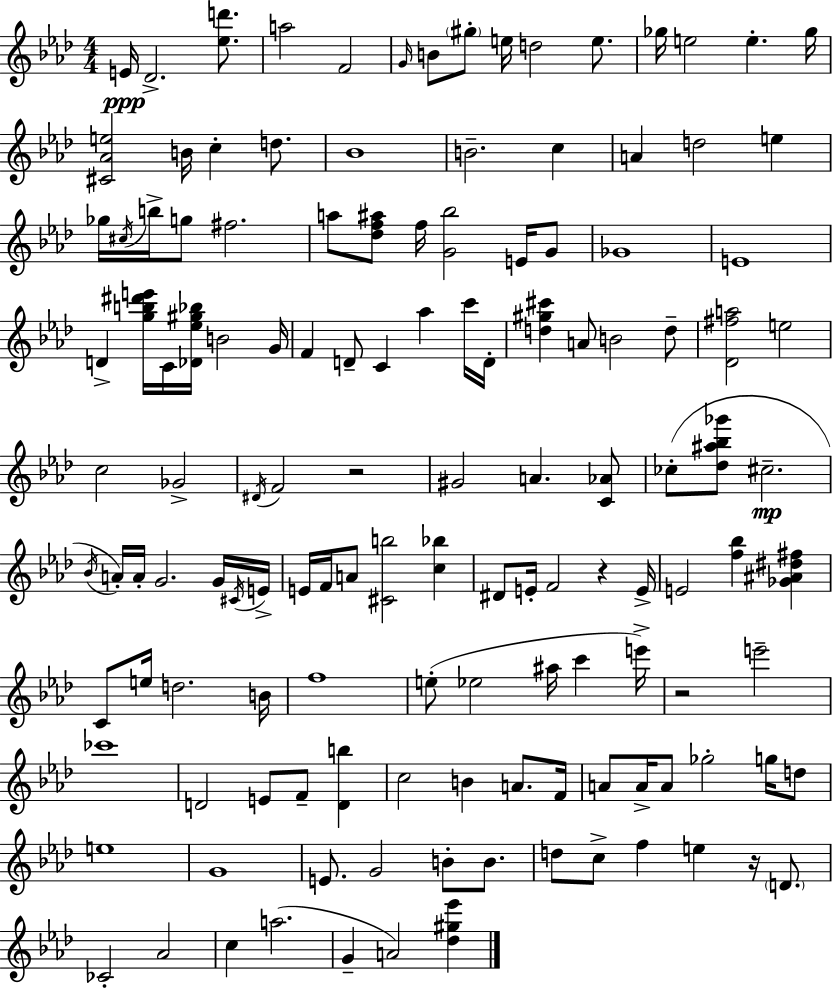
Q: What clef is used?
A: treble